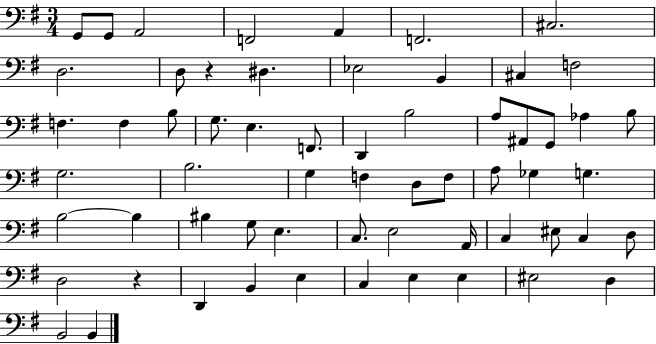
{
  \clef bass
  \numericTimeSignature
  \time 3/4
  \key g \major
  g,8 g,8 a,2 | f,2 a,4 | f,2. | cis2. | \break d2. | d8 r4 dis4. | ees2 b,4 | cis4 f2 | \break f4. f4 b8 | g8. e4. f,8. | d,4 b2 | a8 ais,8 g,8 aes4 b8 | \break g2. | b2. | g4 f4 d8 f8 | a8 ges4 g4. | \break b2~ b4 | bis4 g8 e4. | c8. e2 a,16 | c4 eis8 c4 d8 | \break d2 r4 | d,4 b,4 e4 | c4 e4 e4 | eis2 d4 | \break b,2 b,4 | \bar "|."
}